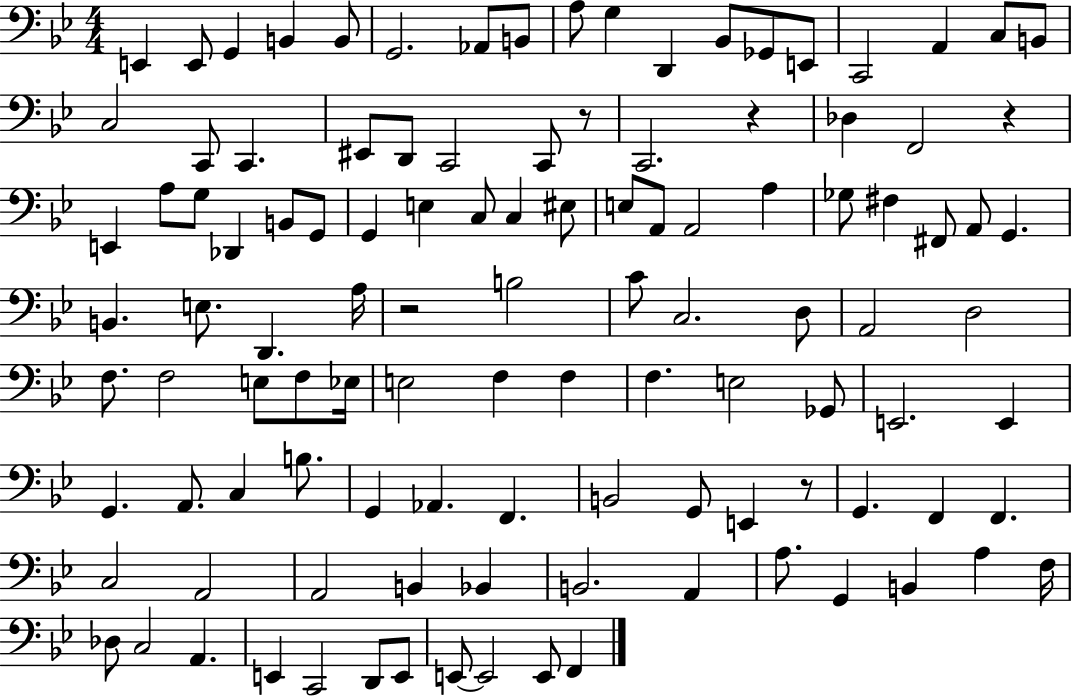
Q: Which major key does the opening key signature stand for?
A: Bb major